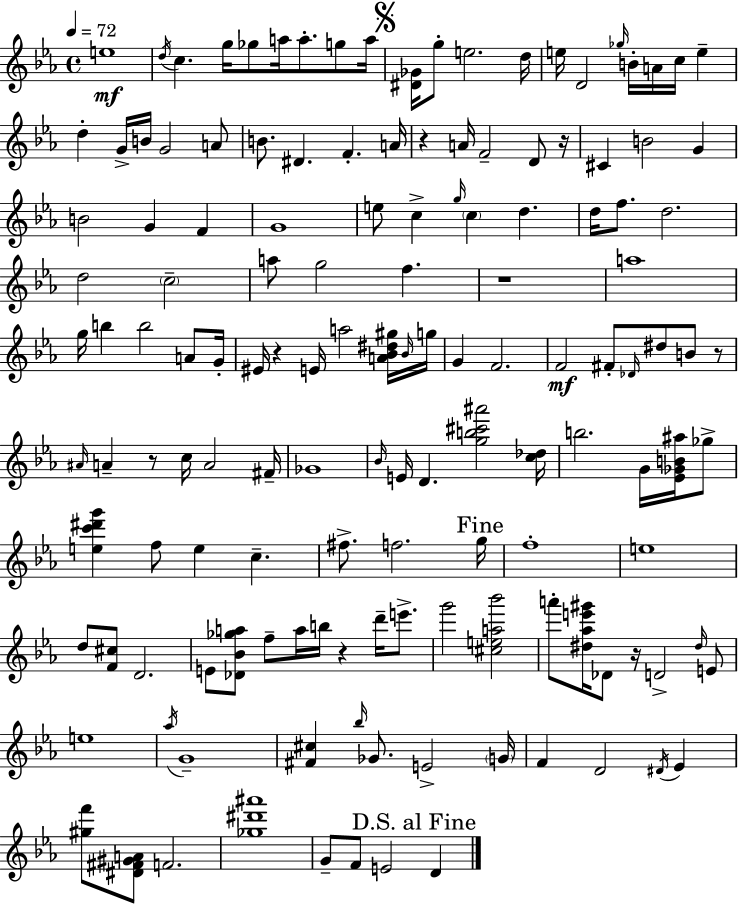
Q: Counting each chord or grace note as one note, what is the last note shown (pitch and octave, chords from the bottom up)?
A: D4